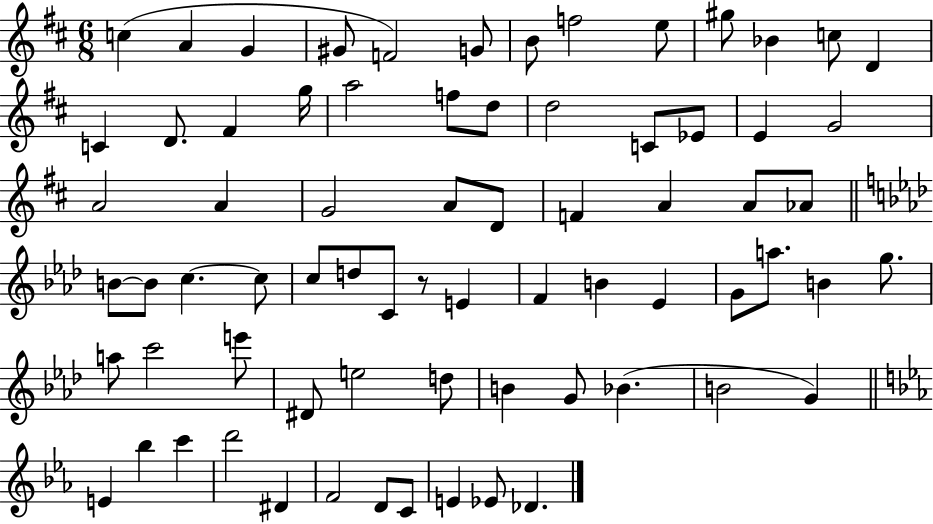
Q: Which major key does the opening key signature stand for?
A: D major